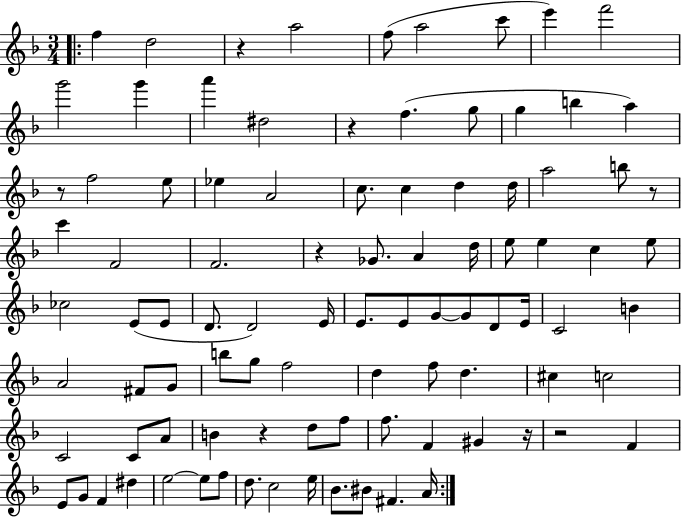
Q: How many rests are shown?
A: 8